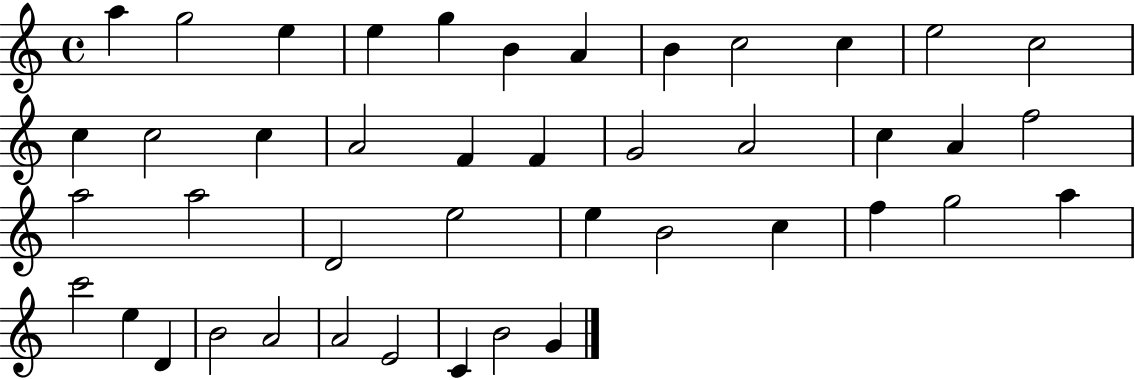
X:1
T:
M:C
L:1/8
K:C
a2 g4 e2 | e2 g2 B2 A2 | B2 c4 c2 | e4 c4 |
c2 c4 c2 | A4 F2 F2 | G4 A4 | c2 A2 f4 |
a4 a4 | D4 e4 | e2 B4 c2 | f2 g4 a2 |
c'4 e2 D2 | B4 A4 | A4 E4 | C2 B4 G2 |]